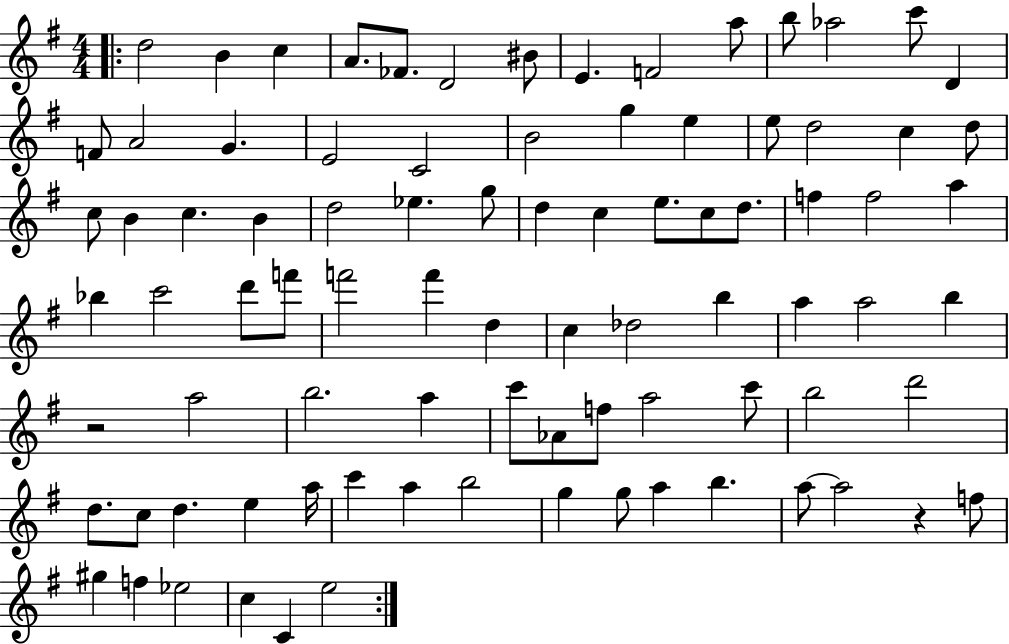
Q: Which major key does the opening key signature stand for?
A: G major